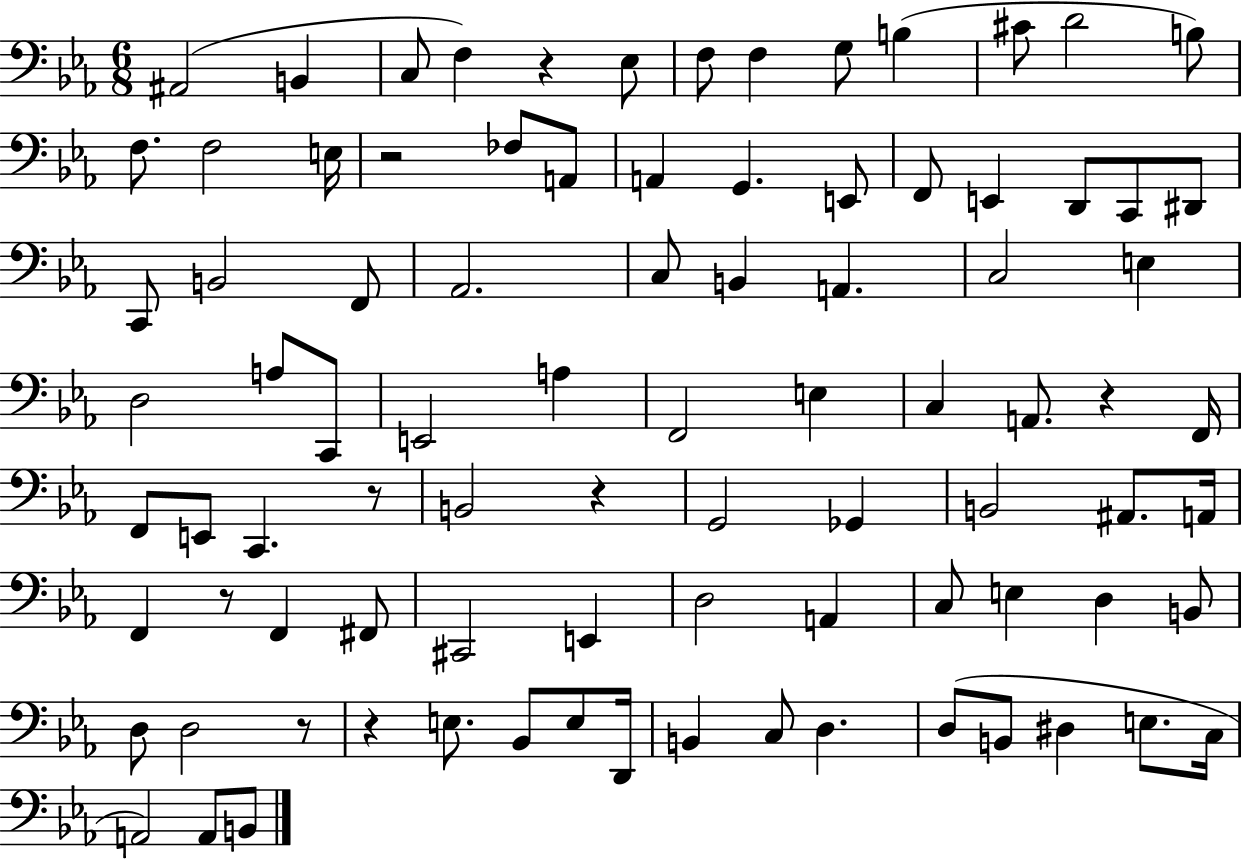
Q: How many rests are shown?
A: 8